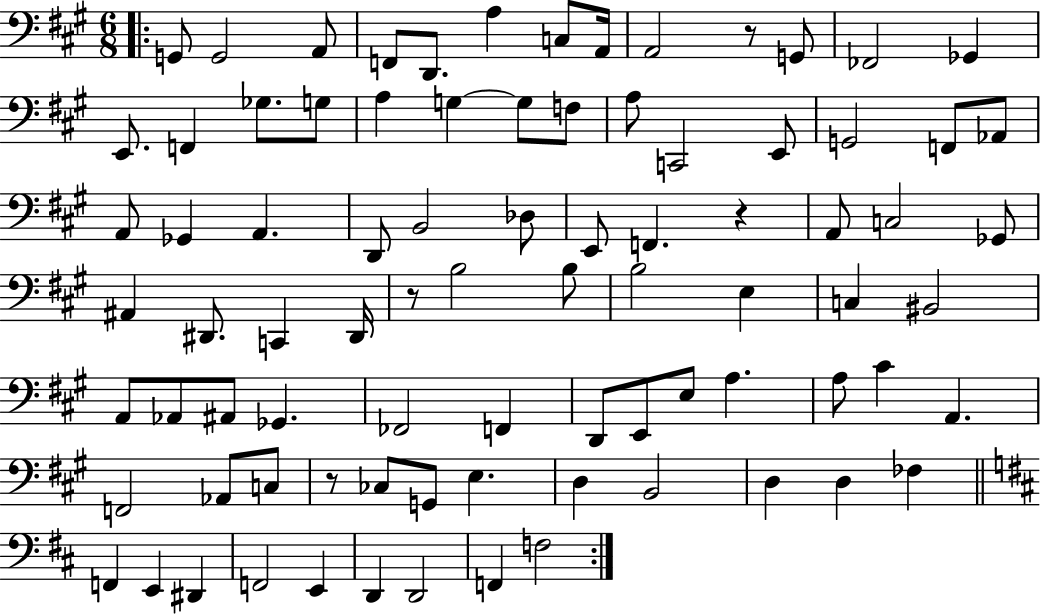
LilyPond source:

{
  \clef bass
  \numericTimeSignature
  \time 6/8
  \key a \major
  \repeat volta 2 { \bar ".|:" g,8 g,2 a,8 | f,8 d,8. a4 c8 a,16 | a,2 r8 g,8 | fes,2 ges,4 | \break e,8. f,4 ges8. g8 | a4 g4~ g8 f8 | a8 c,2 e,8 | g,2 f,8 aes,8 | \break a,8 ges,4 a,4. | d,8 b,2 des8 | e,8 f,4. r4 | a,8 c2 ges,8 | \break ais,4 dis,8. c,4 dis,16 | r8 b2 b8 | b2 e4 | c4 bis,2 | \break a,8 aes,8 ais,8 ges,4. | fes,2 f,4 | d,8 e,8 e8 a4. | a8 cis'4 a,4. | \break f,2 aes,8 c8 | r8 ces8 g,8 e4. | d4 b,2 | d4 d4 fes4 | \break \bar "||" \break \key d \major f,4 e,4 dis,4 | f,2 e,4 | d,4 d,2 | f,4 f2 | \break }
}